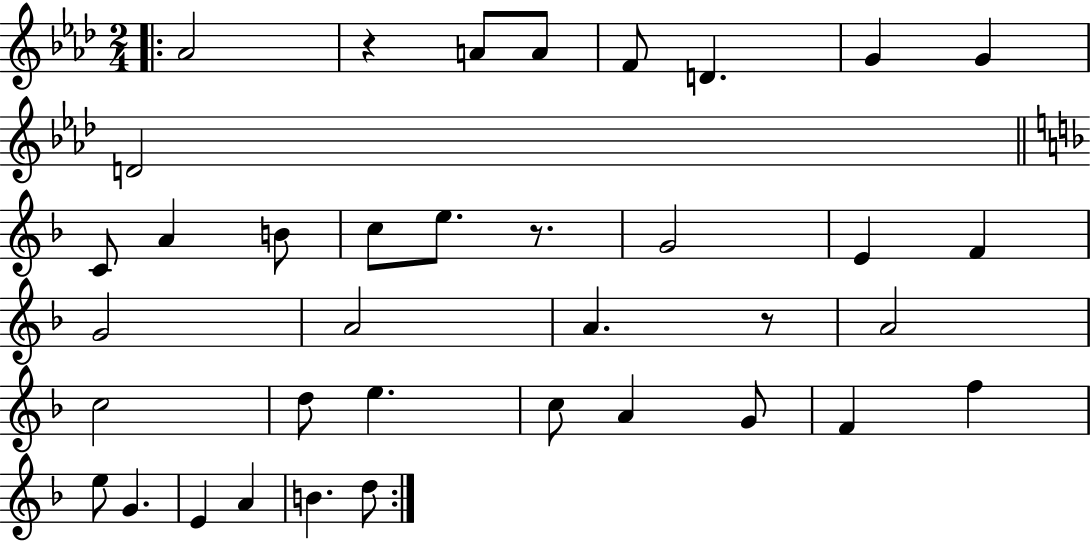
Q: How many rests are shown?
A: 3